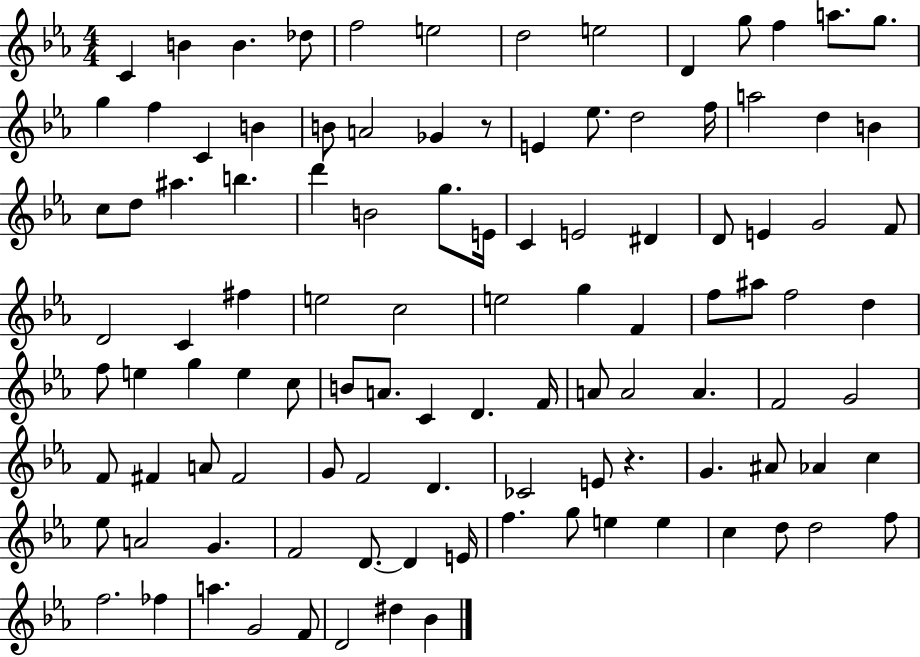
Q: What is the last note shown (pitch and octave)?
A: Bb4